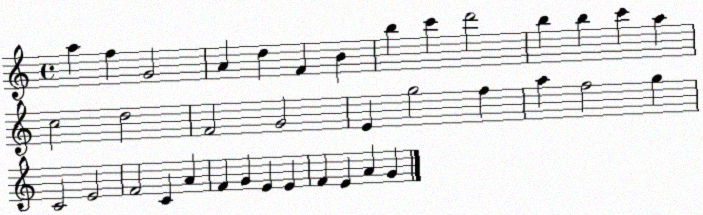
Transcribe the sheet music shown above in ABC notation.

X:1
T:
M:C
L:1/8
K:C
a2 f2 G4 | A2 d2 F2 B2 | b2 c'2 d'4 | b2 b2 c'2 a2 |
c4 d4 | F4 G4 | E2 g4 f2 | a2 f4 g2 |
C4 E4 | F4 C2 A2 | F2 G2 E2 E2 | F2 E2 A2 G2 |]